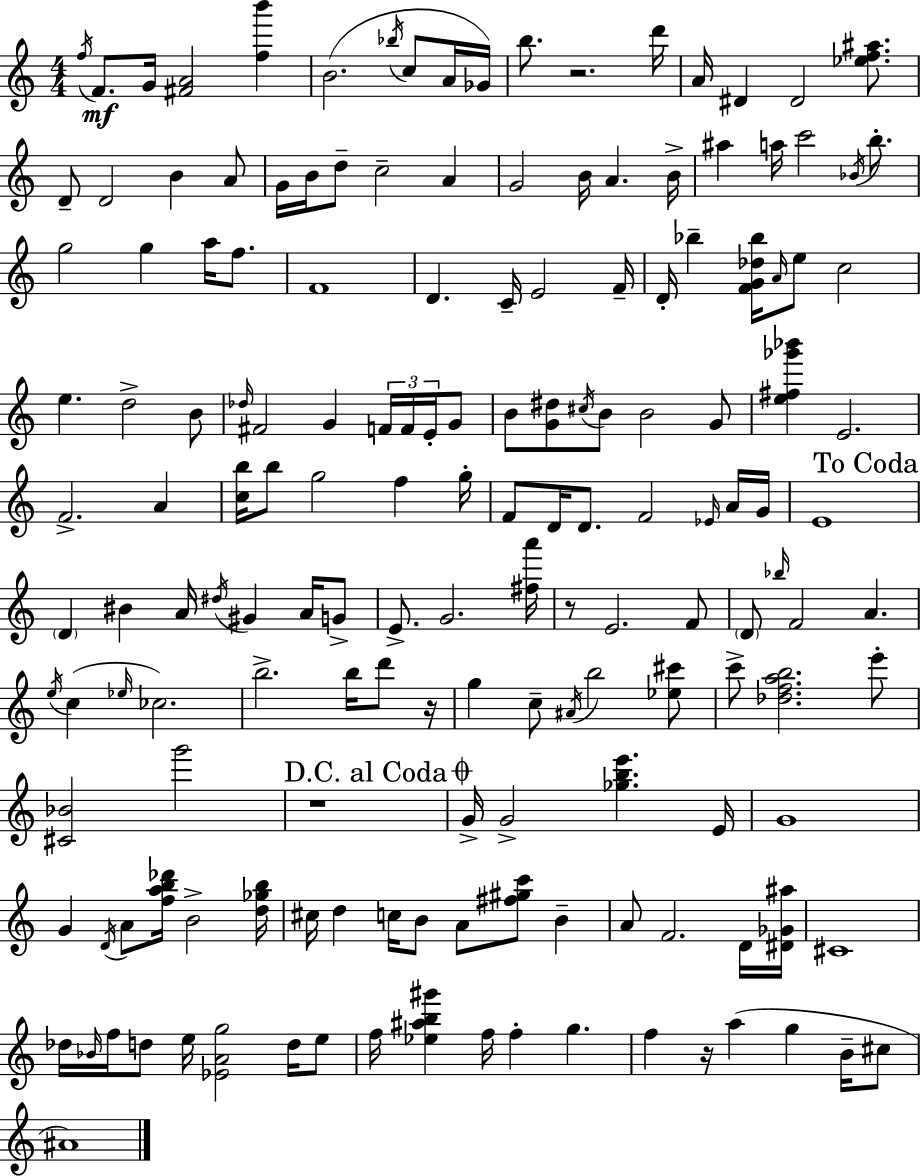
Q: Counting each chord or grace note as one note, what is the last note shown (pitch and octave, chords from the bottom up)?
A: A#4